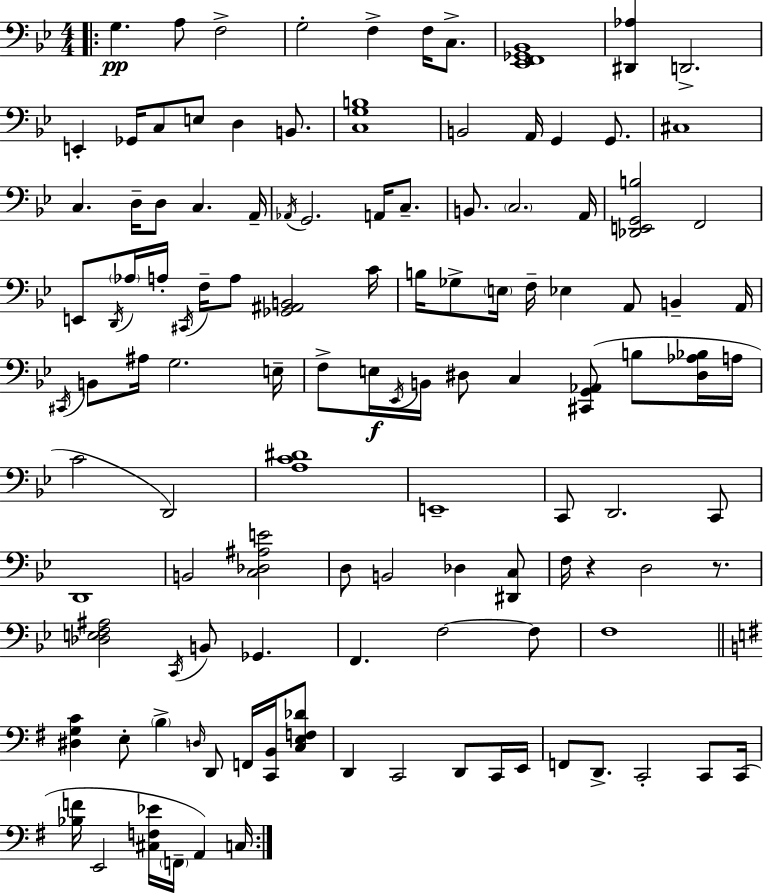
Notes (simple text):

G3/q. A3/e F3/h G3/h F3/q F3/s C3/e. [Eb2,F2,Gb2,Bb2]/w [D#2,Ab3]/q D2/h. E2/q Gb2/s C3/e E3/e D3/q B2/e. [C3,G3,B3]/w B2/h A2/s G2/q G2/e. C#3/w C3/q. D3/s D3/e C3/q. A2/s {Ab2/s} G2/h. A2/s C3/e. B2/e. C3/h. A2/s [Db2,E2,G2,B3]/h F2/h E2/e {D2/s} Ab3/s A3/s {C#2/s} F3/s A3/e [Gb2,A#2,B2]/h C4/s B3/s Gb3/e E3/s F3/s Eb3/q A2/e B2/q A2/s {C#2/s} B2/e A#3/s G3/h. E3/s F3/e E3/s {Eb2/s} B2/s D#3/e C3/q [C#2,G2,Ab2]/e B3/e [D#3,Ab3,Bb3]/s A3/s C4/h D2/h [A3,C4,D#4]/w E2/w C2/e D2/h. C2/e D2/w B2/h [C3,Db3,A#3,E4]/h D3/e B2/h Db3/q [D#2,C3]/e F3/s R/q D3/h R/e. [Db3,E3,F3,A#3]/h {C2/s} B2/e Gb2/q. F2/q. F3/h F3/e F3/w [D#3,G3,C4]/q E3/e B3/q {D3/s} D2/e F2/s [C2,B2]/s [C3,E3,F3,Db4]/e D2/q C2/h D2/e C2/s E2/s F2/e D2/e. C2/h C2/e C2/s [Bb3,F4]/s E2/h [C#3,F3,Eb4]/s F2/s A2/q C3/s